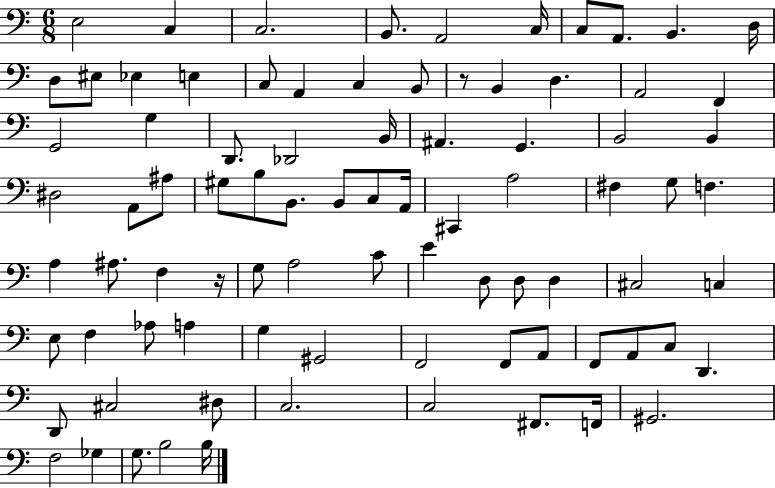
E3/h C3/q C3/h. B2/e. A2/h C3/s C3/e A2/e. B2/q. D3/s D3/e E#3/e Eb3/q E3/q C3/e A2/q C3/q B2/e R/e B2/q D3/q. A2/h F2/q G2/h G3/q D2/e. Db2/h B2/s A#2/q. G2/q. B2/h B2/q D#3/h A2/e A#3/e G#3/e B3/e B2/e. B2/e C3/e A2/s C#2/q A3/h F#3/q G3/e F3/q. A3/q A#3/e. F3/q R/s G3/e A3/h C4/e E4/q D3/e D3/e D3/q C#3/h C3/q E3/e F3/q Ab3/e A3/q G3/q G#2/h F2/h F2/e A2/e F2/e A2/e C3/e D2/q. D2/e C#3/h D#3/e C3/h. C3/h F#2/e. F2/s G#2/h. F3/h Gb3/q G3/e. B3/h B3/s